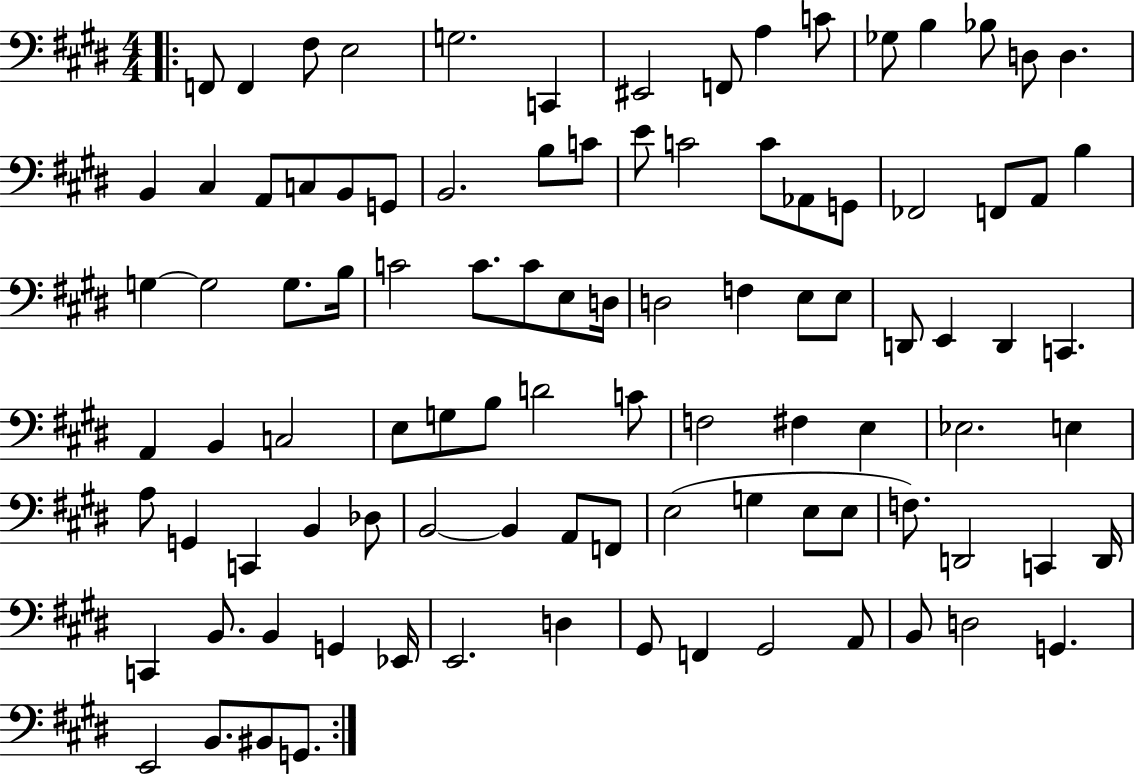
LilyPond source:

{
  \clef bass
  \numericTimeSignature
  \time 4/4
  \key e \major
  \repeat volta 2 { \bar ".|:" f,8 f,4 fis8 e2 | g2. c,4 | eis,2 f,8 a4 c'8 | ges8 b4 bes8 d8 d4. | \break b,4 cis4 a,8 c8 b,8 g,8 | b,2. b8 c'8 | e'8 c'2 c'8 aes,8 g,8 | fes,2 f,8 a,8 b4 | \break g4~ g2 g8. b16 | c'2 c'8. c'8 e8 d16 | d2 f4 e8 e8 | d,8 e,4 d,4 c,4. | \break a,4 b,4 c2 | e8 g8 b8 d'2 c'8 | f2 fis4 e4 | ees2. e4 | \break a8 g,4 c,4 b,4 des8 | b,2~ b,4 a,8 f,8 | e2( g4 e8 e8 | f8.) d,2 c,4 d,16 | \break c,4 b,8. b,4 g,4 ees,16 | e,2. d4 | gis,8 f,4 gis,2 a,8 | b,8 d2 g,4. | \break e,2 b,8. bis,8 g,8. | }
}